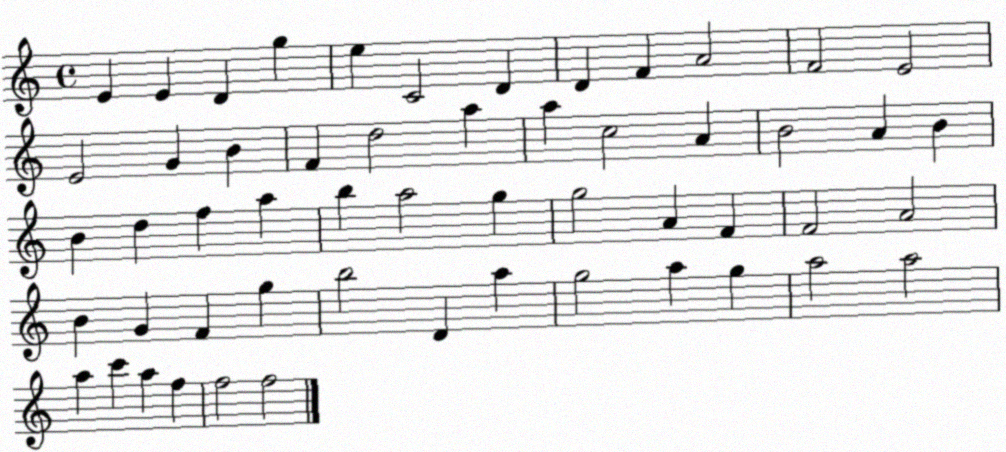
X:1
T:
M:C
L:1/8
K:C
E2 E2 D2 g2 | e2 C4 D2 | D2 F2 A4 | F4 E4 |
E4 G2 B2 | F2 d4 a2 | a2 c4 A2 | B4 A2 B2 |
B2 d2 f2 a2 | b2 a4 g2 | g4 A2 F2 | F4 A4 |
B2 G2 F2 g2 | b4 D2 a2 | g4 a2 g2 | a4 a4 |
a2 c'2 a2 f2 | f4 f4 |]